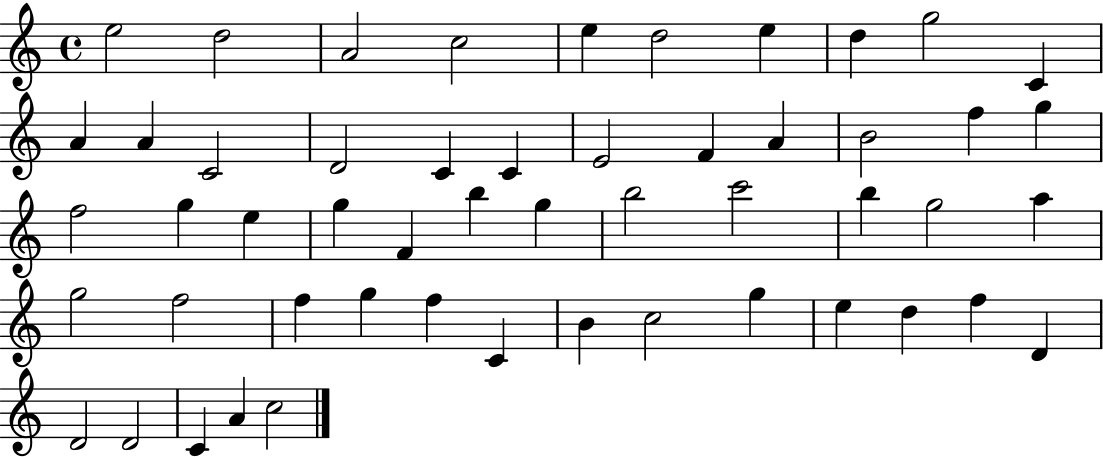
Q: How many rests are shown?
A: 0